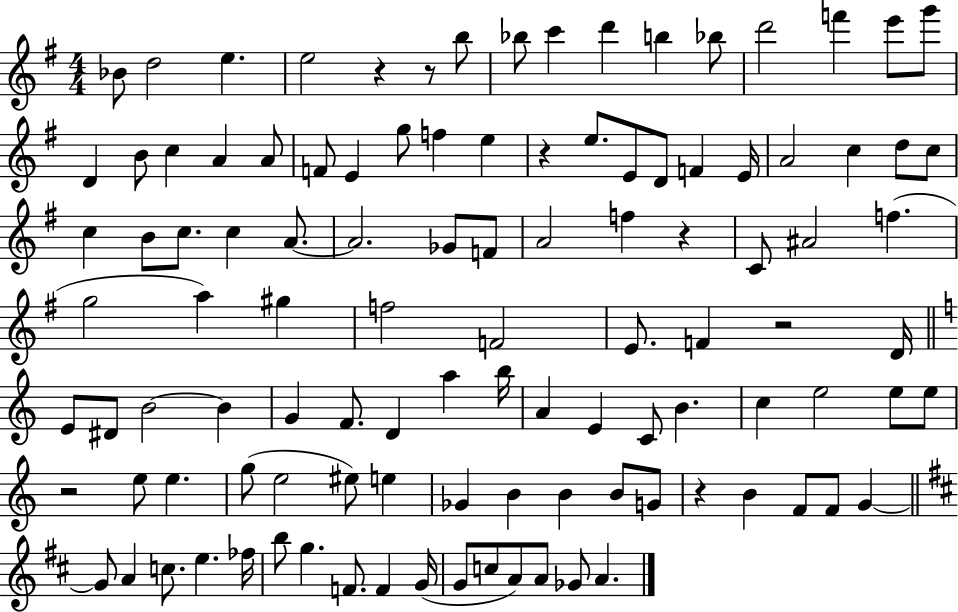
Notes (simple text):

Bb4/e D5/h E5/q. E5/h R/q R/e B5/e Bb5/e C6/q D6/q B5/q Bb5/e D6/h F6/q E6/e G6/e D4/q B4/e C5/q A4/q A4/e F4/e E4/q G5/e F5/q E5/q R/q E5/e. E4/e D4/e F4/q E4/s A4/h C5/q D5/e C5/e C5/q B4/e C5/e. C5/q A4/e. A4/h. Gb4/e F4/e A4/h F5/q R/q C4/e A#4/h F5/q. G5/h A5/q G#5/q F5/h F4/h E4/e. F4/q R/h D4/s E4/e D#4/e B4/h B4/q G4/q F4/e. D4/q A5/q B5/s A4/q E4/q C4/e B4/q. C5/q E5/h E5/e E5/e R/h E5/e E5/q. G5/e E5/h E#5/e E5/q Gb4/q B4/q B4/q B4/e G4/e R/q B4/q F4/e F4/e G4/q G4/e A4/q C5/e. E5/q. Fb5/s B5/e G5/q. F4/e. F4/q G4/s G4/e C5/e A4/e A4/e Gb4/e A4/q.